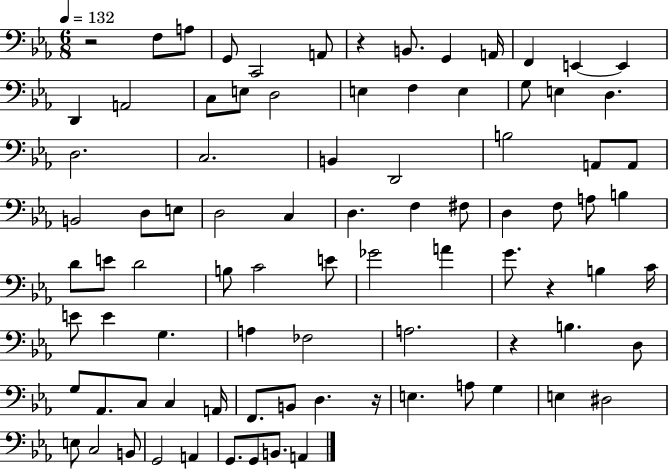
R/h F3/e A3/e G2/e C2/h A2/e R/q B2/e. G2/q A2/s F2/q E2/q E2/q D2/q A2/h C3/e E3/e D3/h E3/q F3/q E3/q G3/e E3/q D3/q. D3/h. C3/h. B2/q D2/h B3/h A2/e A2/e B2/h D3/e E3/e D3/h C3/q D3/q. F3/q F#3/e D3/q F3/e A3/e B3/q D4/e E4/e D4/h B3/e C4/h E4/e Gb4/h A4/q G4/e. R/q B3/q C4/s E4/e E4/q G3/q. A3/q Fb3/h A3/h. R/q B3/q. D3/e G3/e Ab2/e. C3/e C3/q A2/s F2/e. B2/e D3/q. R/s E3/q. A3/e G3/q E3/q D#3/h E3/e C3/h B2/e G2/h A2/q G2/e. G2/e B2/e. A2/q